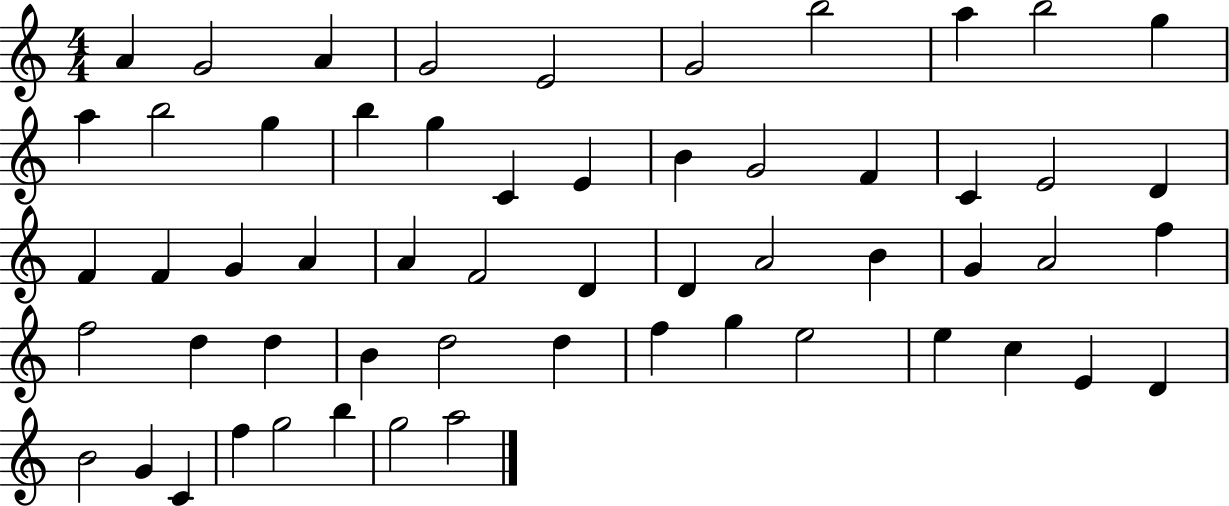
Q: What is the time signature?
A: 4/4